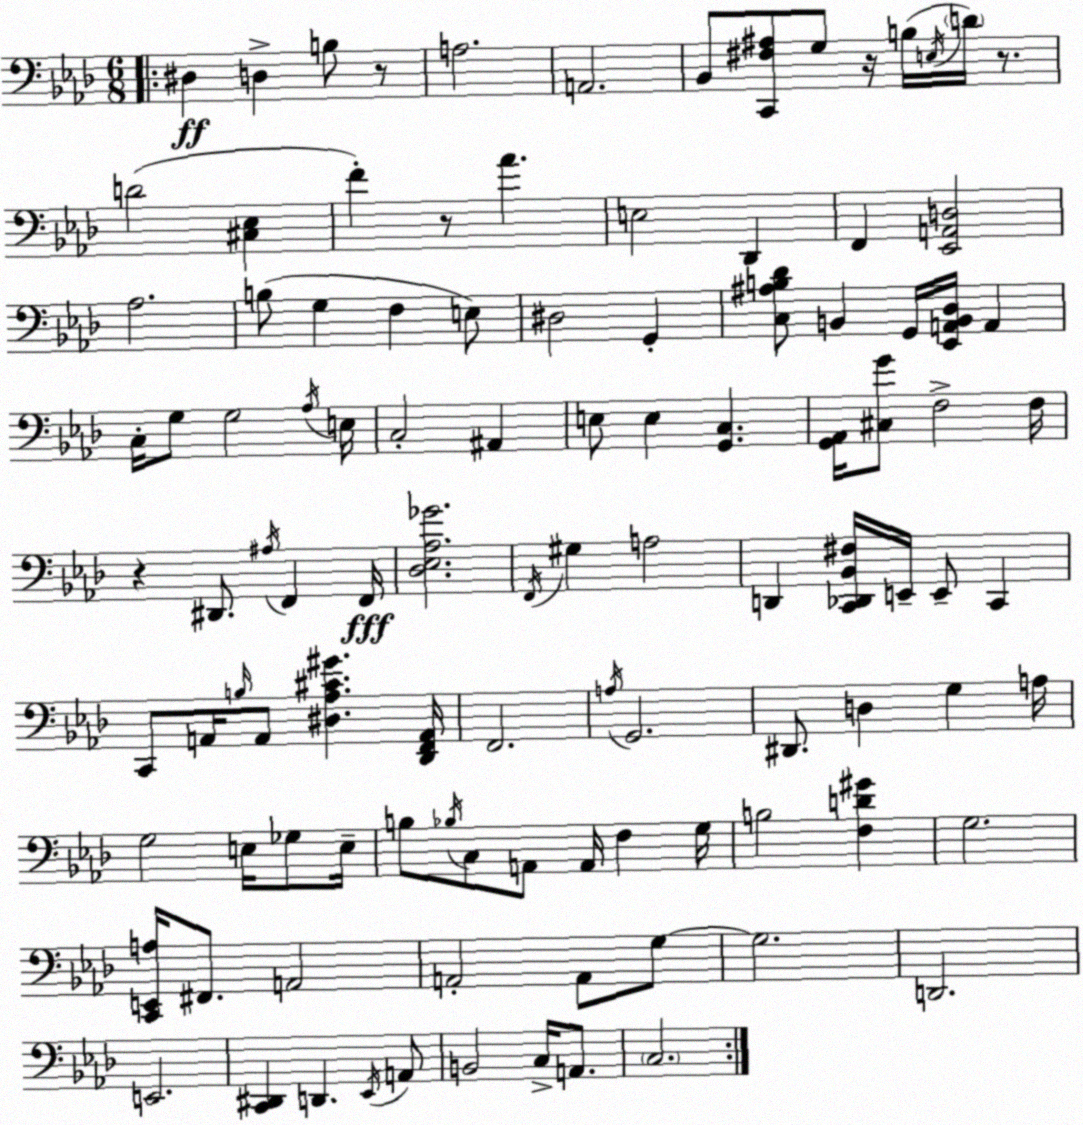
X:1
T:
M:6/8
L:1/8
K:Ab clef=bass
|: !ff!^D,2 !accent!=D,2 =B, z | =A,6 | =A,,6 | B,, [C,,^F,^A,] G, z/2 (=B,/2 {/=E,/2} =D/2) z3/2 |
(=D4 [^C,E,]2 | .F2) z A3 | =E,4 D,,2 | F,,2 [E,,=A,,=D,]4 |
A,6 | (=B, G,2 F,2 =E,) | ^D,4 .G,,2 | [C,^A,=B,D] =B,,2 G,,/2 [E,,=A,,=B,,D,]/2 =A,,2 |
.C,/2 G, G,4 {/A,/2} =E,/2 | .C,4 ^A,,2 | =E, =E,2 [G,,C,]3 | [G,,A,,]/2 [^C,G] !accent!F,4 F,/2 |
z2 ^D,,3/2 {/^A,/2} F,,2 !fff!F,,/2 | [D,E,A,_G]6 | {/F,,/2} ^G,2 =A,4 | =D,,2 [C,,_D,,B,,^F,]/2 !tenuto!=E,,/2 !tenuto!=E,, C,,2 |
C,, =A,,/2 {=B,/2} =A,, [^D,_A,^C^G]3 [_D,,F,,=A,,]/2 | F,,6 | {/=A,/2} G,,6 | ^D,,3/2 =D,2 G,2 =A,/2 |
G,4 =E,/2 _G, !tenuto!=E,/2 | =B, {/_B,/2} C, =A,, =A,,/2 F,2 G,/2 | =B,4 [F,=D^G]2 | G,6 |
[C,,=E,,=A,]/2 ^F,,3/2 =A,,4 | .=A,,4 =A,, G,- | G,6 | =D,,6 |
=E,,6 | [C,,^D,,]2 =D,,3 {/E,,/2} =A,, | =B,,4 !accent!C,/2 =A,,3/2 | C,6 :|